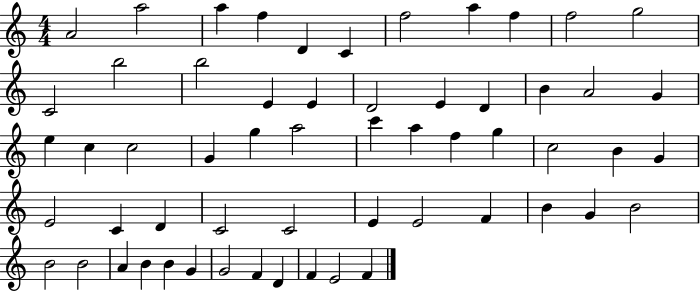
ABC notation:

X:1
T:
M:4/4
L:1/8
K:C
A4 a4 | a2 f2 D2 C2 | f4 a2 f2 | f4 g4 |
C4 b4 | b4 E2 E2 | D4 E2 D2 | B2 A4 G2 |
e2 c2 c4 | G2 g2 a4 | c'2 a2 f2 g2 | c4 B2 G2 |
E4 C2 D2 | C4 C4 | E2 E4 F2 | B2 G2 B4 |
B4 B4 | A2 B2 B2 G2 | G4 F2 D2 | F2 E4 F2 |]